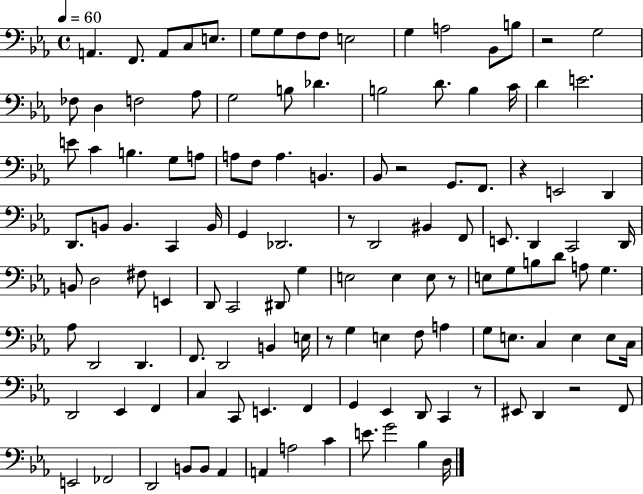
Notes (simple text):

A2/q. F2/e. A2/e C3/e E3/e. G3/e G3/e F3/e F3/e E3/h G3/q A3/h Bb2/e B3/e R/h G3/h Fb3/e D3/q F3/h Ab3/e G3/h B3/e Db4/q. B3/h D4/e. B3/q C4/s D4/q E4/h. E4/e C4/q B3/q. G3/e A3/e A3/e F3/e A3/q. B2/q. Bb2/e R/h G2/e. F2/e. R/q E2/h D2/q D2/e. B2/e B2/q. C2/q B2/s G2/q Db2/h. R/e D2/h B#2/q F2/e E2/e. D2/q C2/h D2/s B2/e D3/h F#3/e E2/q D2/e C2/h D#2/e G3/q E3/h E3/q E3/e R/e E3/e G3/e B3/e D4/e A3/e G3/q. Ab3/e D2/h D2/q. F2/e. D2/h B2/q E3/s R/e G3/q E3/q F3/e A3/q G3/e E3/e. C3/q E3/q E3/e C3/s D2/h Eb2/q F2/q C3/q C2/e E2/q. F2/q G2/q Eb2/q D2/e C2/q R/e E#2/e D2/q R/h F2/e E2/h Fb2/h D2/h B2/e B2/e Ab2/q A2/q A3/h C4/q E4/e. G4/h Bb3/q D3/s